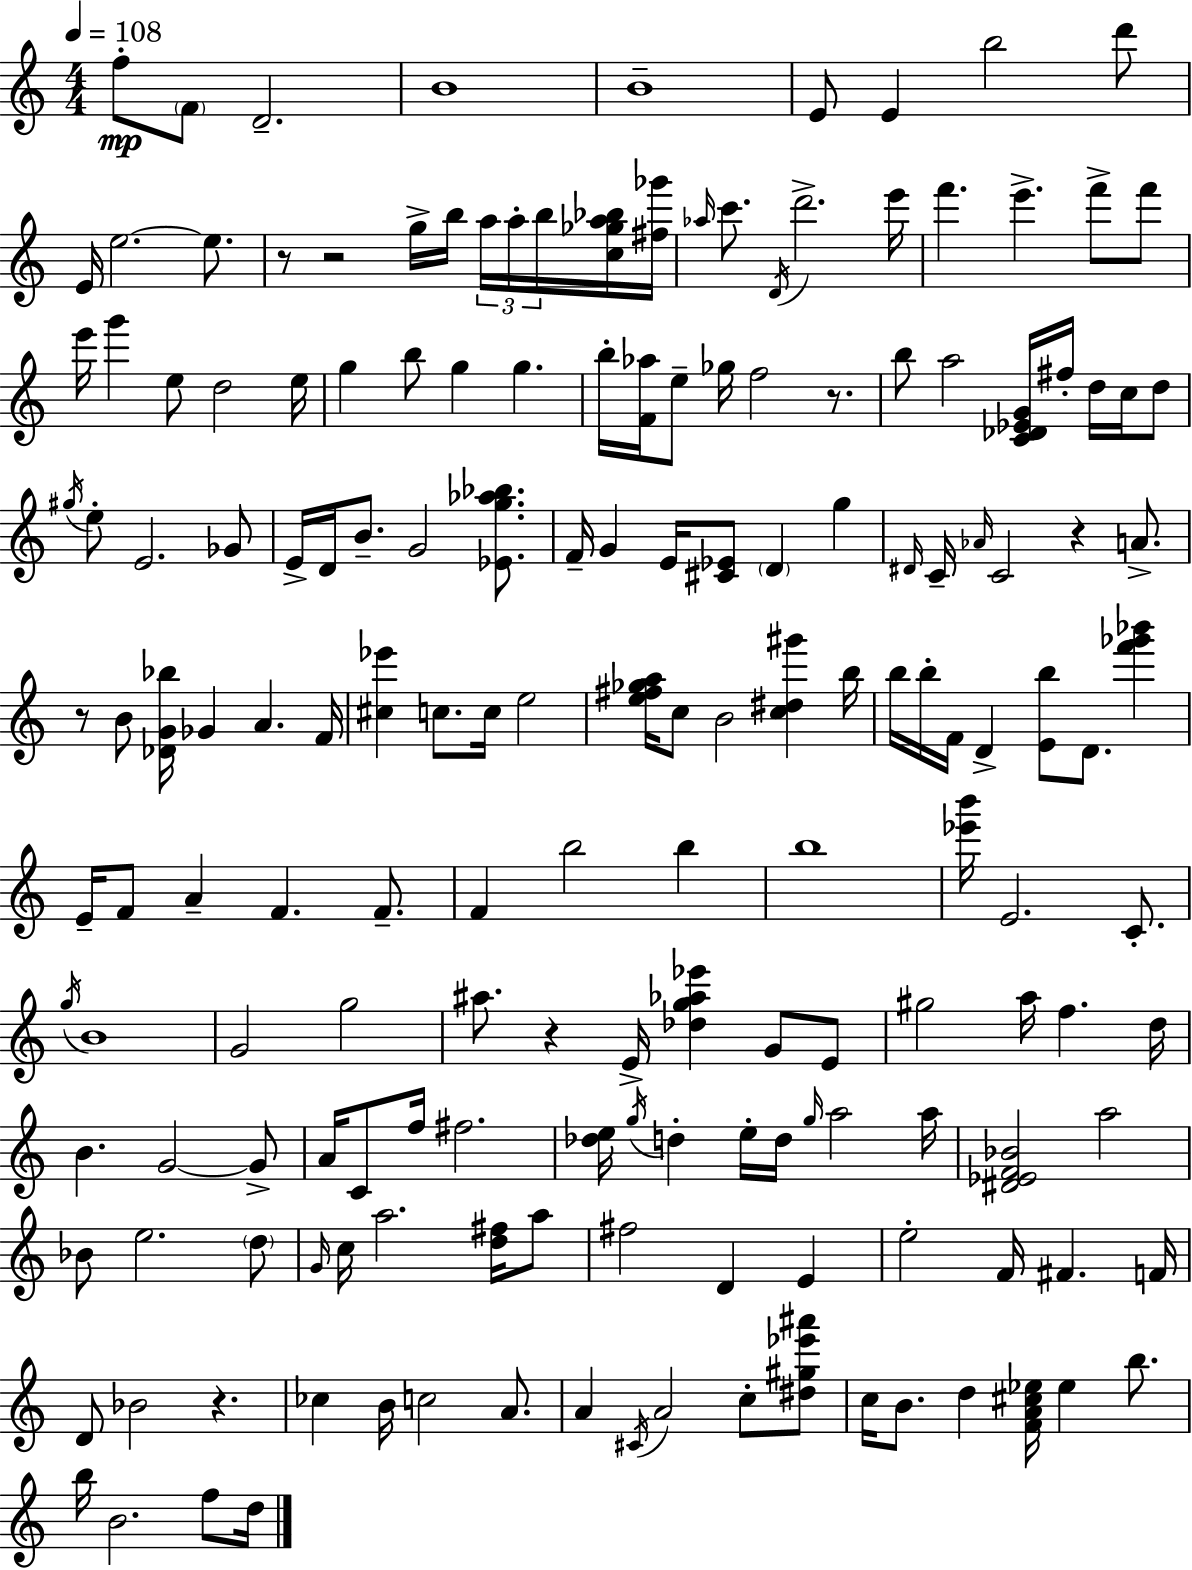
X:1
T:
M:4/4
L:1/8
Q:1/4=108
K:C
!mp!.f F !tenuto!D6 | B8 | !tenuto!B8 | E E2 b4 d' |
E/2 e6- e3/2 | z z4 !accent!g/2 b/2 (3a/2 .a/2 b/2 [c_ga_b]/2 [^f_g']/2 | {_a/2} c'3/2 {/D/2} !accent!d'6 e'/2 | f'3 !accent!e'3 !accent!f' f' |
e'/2 g'2 e d4 e/2 | g2 b g2 g3 | .b/2 [F_a]/2 !tenuto!e _g/2 f4 z3/2 | b a4 [C_D_EG]/2 .^f/2 =d/2 c/2 =d |
{/^g/2} .e E6 _G | !accent!E/2 D/2 !tenuto!B3/2 G4 [_Eg_a_b]3/2 | !tenuto!F/2 G2 E/2 [^C_E] D2 g2 | {^D/2} !tenuto!C/2 {_A/2} C4 z2 !accent!=A3/2 |
z B [_DG_b]/2 _G2 A3 F/2 | [^c_e']2 =c3/2 =c/2 =e4 | [e^f_ga]/2 c B4 [c^d^g']2 b/2 | b/2 .b/2 F/2 !accent!D2 [Eb] D3/2 [f'_g'_b']2 |
!tenuto!E/2 F !tenuto!A2 F3 !tenuto!F3/2 | F2 b4 b2 | b8 | [_e'b']/2 =E6 .C3/2 |
{/g/2} B8 | G4 g4 | ^a3/2 z2 !accent!E/2 [_dg_a_e']2 G =E | ^g4 a/2 f3 d/2 |
B3 G4- !accent!G | A/2 C f/2 ^f6 | [_de]/2 {/g/2} .=d2 .e/2 =d/2 {g/2} a4 a/2 | [^D_EF_B]4 a4 |
_B e6 d | {G/2} c/2 a6 [d^f]/2 a | ^f4 D2 E2 | .e4 F/2 ^F3 =F/2 |
D _B4 z3 | _c2 B/2 =c4 A3/2 | A2 {/^C/2} A4 .=c [^d^g_e'^a'] | c/2 B3/2 d2 [FA^c_e]/2 _e2 b3/2 |
b/2 B6 f d/2 |]